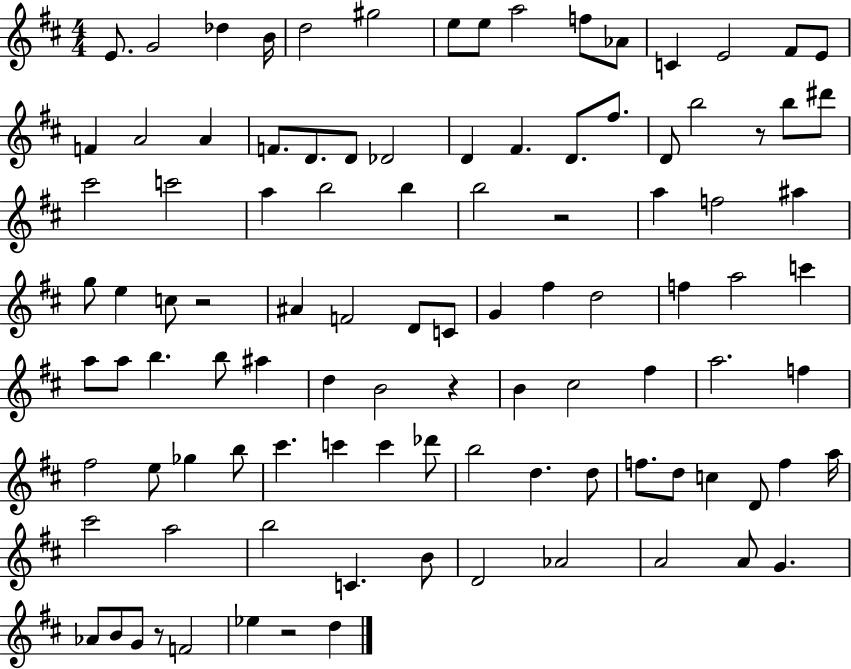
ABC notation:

X:1
T:
M:4/4
L:1/8
K:D
E3/2 G4 _d2 B/2 | d4 ^g4 | e e a4 =f _A | =C2 E4 F E |
=F2 A4 A2 | =F3/2 D3/2 D _D4 | D2 F3 D3/2 f3/2 | D b4 z b ^d' |
c'4 =c'4 | a2 b4 b2 | b4 z4 | a2 =f4 ^a2 |
g e2 =c z4 | ^A2 =F4 D =C | G2 f2 d4 | =f2 a4 =c'2 |
a a b3 b ^a2 | d2 B4 z2 | B2 c4 f2 | a6 =f2 |
f4 e _g2 b | c'3 =c'2 =c'2 _d' | b4 d3 d | =f3/2 d =c2 D =f2 a/2 |
c'4 a4 | b4 =C3 B | D4 _A4 | A4 A G3 |
_A B G z =F4 | _e2 z4 d2 |]